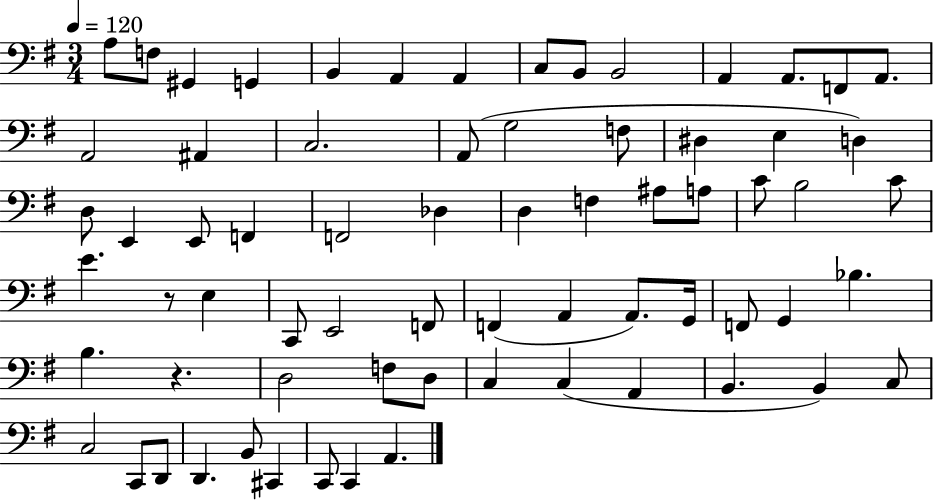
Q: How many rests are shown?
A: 2